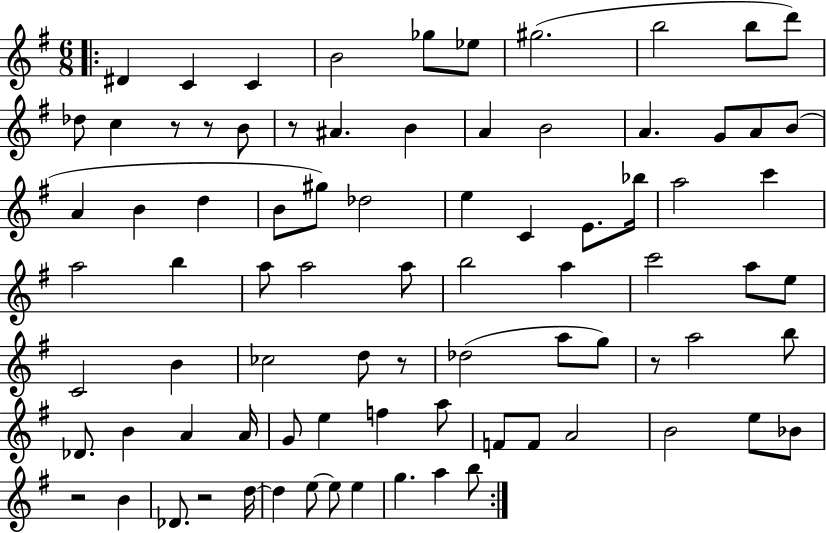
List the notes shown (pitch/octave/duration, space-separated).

D#4/q C4/q C4/q B4/h Gb5/e Eb5/e G#5/h. B5/h B5/e D6/e Db5/e C5/q R/e R/e B4/e R/e A#4/q. B4/q A4/q B4/h A4/q. G4/e A4/e B4/e A4/q B4/q D5/q B4/e G#5/e Db5/h E5/q C4/q E4/e. Bb5/s A5/h C6/q A5/h B5/q A5/e A5/h A5/e B5/h A5/q C6/h A5/e E5/e C4/h B4/q Cb5/h D5/e R/e Db5/h A5/e G5/e R/e A5/h B5/e Db4/e. B4/q A4/q A4/s G4/e E5/q F5/q A5/e F4/e F4/e A4/h B4/h E5/e Bb4/e R/h B4/q Db4/e. R/h D5/s D5/q E5/e E5/e E5/q G5/q. A5/q B5/e